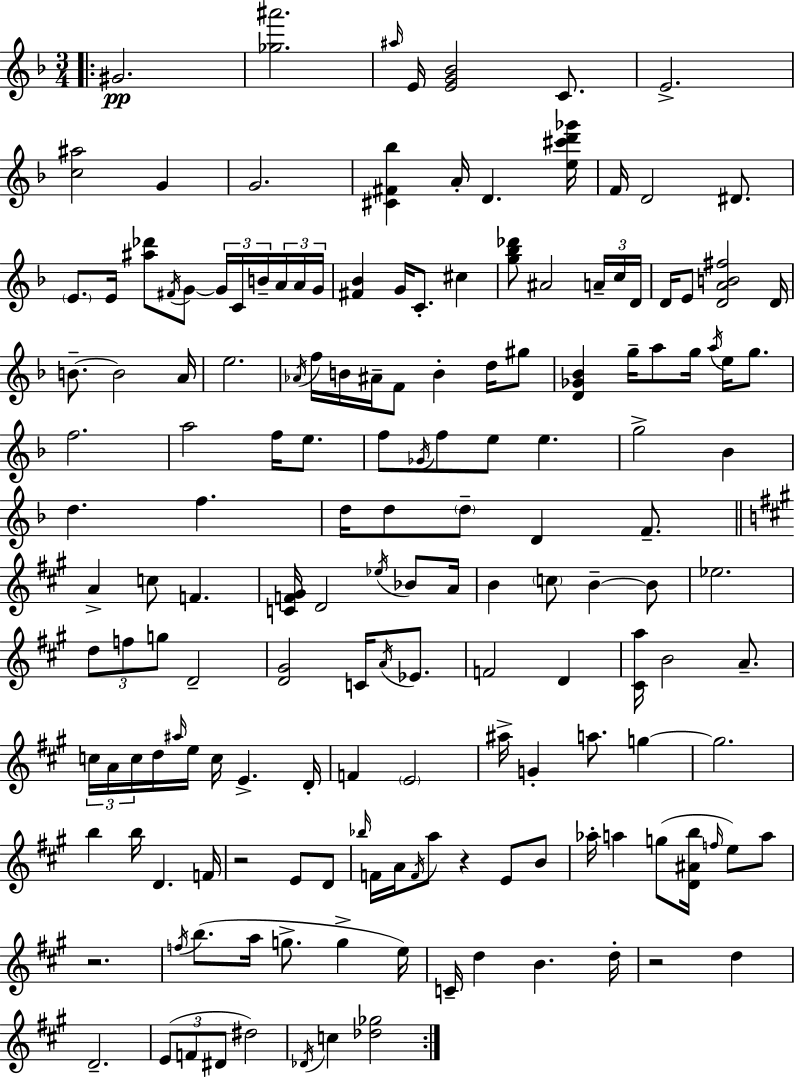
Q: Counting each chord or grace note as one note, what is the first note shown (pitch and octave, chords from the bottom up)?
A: G#4